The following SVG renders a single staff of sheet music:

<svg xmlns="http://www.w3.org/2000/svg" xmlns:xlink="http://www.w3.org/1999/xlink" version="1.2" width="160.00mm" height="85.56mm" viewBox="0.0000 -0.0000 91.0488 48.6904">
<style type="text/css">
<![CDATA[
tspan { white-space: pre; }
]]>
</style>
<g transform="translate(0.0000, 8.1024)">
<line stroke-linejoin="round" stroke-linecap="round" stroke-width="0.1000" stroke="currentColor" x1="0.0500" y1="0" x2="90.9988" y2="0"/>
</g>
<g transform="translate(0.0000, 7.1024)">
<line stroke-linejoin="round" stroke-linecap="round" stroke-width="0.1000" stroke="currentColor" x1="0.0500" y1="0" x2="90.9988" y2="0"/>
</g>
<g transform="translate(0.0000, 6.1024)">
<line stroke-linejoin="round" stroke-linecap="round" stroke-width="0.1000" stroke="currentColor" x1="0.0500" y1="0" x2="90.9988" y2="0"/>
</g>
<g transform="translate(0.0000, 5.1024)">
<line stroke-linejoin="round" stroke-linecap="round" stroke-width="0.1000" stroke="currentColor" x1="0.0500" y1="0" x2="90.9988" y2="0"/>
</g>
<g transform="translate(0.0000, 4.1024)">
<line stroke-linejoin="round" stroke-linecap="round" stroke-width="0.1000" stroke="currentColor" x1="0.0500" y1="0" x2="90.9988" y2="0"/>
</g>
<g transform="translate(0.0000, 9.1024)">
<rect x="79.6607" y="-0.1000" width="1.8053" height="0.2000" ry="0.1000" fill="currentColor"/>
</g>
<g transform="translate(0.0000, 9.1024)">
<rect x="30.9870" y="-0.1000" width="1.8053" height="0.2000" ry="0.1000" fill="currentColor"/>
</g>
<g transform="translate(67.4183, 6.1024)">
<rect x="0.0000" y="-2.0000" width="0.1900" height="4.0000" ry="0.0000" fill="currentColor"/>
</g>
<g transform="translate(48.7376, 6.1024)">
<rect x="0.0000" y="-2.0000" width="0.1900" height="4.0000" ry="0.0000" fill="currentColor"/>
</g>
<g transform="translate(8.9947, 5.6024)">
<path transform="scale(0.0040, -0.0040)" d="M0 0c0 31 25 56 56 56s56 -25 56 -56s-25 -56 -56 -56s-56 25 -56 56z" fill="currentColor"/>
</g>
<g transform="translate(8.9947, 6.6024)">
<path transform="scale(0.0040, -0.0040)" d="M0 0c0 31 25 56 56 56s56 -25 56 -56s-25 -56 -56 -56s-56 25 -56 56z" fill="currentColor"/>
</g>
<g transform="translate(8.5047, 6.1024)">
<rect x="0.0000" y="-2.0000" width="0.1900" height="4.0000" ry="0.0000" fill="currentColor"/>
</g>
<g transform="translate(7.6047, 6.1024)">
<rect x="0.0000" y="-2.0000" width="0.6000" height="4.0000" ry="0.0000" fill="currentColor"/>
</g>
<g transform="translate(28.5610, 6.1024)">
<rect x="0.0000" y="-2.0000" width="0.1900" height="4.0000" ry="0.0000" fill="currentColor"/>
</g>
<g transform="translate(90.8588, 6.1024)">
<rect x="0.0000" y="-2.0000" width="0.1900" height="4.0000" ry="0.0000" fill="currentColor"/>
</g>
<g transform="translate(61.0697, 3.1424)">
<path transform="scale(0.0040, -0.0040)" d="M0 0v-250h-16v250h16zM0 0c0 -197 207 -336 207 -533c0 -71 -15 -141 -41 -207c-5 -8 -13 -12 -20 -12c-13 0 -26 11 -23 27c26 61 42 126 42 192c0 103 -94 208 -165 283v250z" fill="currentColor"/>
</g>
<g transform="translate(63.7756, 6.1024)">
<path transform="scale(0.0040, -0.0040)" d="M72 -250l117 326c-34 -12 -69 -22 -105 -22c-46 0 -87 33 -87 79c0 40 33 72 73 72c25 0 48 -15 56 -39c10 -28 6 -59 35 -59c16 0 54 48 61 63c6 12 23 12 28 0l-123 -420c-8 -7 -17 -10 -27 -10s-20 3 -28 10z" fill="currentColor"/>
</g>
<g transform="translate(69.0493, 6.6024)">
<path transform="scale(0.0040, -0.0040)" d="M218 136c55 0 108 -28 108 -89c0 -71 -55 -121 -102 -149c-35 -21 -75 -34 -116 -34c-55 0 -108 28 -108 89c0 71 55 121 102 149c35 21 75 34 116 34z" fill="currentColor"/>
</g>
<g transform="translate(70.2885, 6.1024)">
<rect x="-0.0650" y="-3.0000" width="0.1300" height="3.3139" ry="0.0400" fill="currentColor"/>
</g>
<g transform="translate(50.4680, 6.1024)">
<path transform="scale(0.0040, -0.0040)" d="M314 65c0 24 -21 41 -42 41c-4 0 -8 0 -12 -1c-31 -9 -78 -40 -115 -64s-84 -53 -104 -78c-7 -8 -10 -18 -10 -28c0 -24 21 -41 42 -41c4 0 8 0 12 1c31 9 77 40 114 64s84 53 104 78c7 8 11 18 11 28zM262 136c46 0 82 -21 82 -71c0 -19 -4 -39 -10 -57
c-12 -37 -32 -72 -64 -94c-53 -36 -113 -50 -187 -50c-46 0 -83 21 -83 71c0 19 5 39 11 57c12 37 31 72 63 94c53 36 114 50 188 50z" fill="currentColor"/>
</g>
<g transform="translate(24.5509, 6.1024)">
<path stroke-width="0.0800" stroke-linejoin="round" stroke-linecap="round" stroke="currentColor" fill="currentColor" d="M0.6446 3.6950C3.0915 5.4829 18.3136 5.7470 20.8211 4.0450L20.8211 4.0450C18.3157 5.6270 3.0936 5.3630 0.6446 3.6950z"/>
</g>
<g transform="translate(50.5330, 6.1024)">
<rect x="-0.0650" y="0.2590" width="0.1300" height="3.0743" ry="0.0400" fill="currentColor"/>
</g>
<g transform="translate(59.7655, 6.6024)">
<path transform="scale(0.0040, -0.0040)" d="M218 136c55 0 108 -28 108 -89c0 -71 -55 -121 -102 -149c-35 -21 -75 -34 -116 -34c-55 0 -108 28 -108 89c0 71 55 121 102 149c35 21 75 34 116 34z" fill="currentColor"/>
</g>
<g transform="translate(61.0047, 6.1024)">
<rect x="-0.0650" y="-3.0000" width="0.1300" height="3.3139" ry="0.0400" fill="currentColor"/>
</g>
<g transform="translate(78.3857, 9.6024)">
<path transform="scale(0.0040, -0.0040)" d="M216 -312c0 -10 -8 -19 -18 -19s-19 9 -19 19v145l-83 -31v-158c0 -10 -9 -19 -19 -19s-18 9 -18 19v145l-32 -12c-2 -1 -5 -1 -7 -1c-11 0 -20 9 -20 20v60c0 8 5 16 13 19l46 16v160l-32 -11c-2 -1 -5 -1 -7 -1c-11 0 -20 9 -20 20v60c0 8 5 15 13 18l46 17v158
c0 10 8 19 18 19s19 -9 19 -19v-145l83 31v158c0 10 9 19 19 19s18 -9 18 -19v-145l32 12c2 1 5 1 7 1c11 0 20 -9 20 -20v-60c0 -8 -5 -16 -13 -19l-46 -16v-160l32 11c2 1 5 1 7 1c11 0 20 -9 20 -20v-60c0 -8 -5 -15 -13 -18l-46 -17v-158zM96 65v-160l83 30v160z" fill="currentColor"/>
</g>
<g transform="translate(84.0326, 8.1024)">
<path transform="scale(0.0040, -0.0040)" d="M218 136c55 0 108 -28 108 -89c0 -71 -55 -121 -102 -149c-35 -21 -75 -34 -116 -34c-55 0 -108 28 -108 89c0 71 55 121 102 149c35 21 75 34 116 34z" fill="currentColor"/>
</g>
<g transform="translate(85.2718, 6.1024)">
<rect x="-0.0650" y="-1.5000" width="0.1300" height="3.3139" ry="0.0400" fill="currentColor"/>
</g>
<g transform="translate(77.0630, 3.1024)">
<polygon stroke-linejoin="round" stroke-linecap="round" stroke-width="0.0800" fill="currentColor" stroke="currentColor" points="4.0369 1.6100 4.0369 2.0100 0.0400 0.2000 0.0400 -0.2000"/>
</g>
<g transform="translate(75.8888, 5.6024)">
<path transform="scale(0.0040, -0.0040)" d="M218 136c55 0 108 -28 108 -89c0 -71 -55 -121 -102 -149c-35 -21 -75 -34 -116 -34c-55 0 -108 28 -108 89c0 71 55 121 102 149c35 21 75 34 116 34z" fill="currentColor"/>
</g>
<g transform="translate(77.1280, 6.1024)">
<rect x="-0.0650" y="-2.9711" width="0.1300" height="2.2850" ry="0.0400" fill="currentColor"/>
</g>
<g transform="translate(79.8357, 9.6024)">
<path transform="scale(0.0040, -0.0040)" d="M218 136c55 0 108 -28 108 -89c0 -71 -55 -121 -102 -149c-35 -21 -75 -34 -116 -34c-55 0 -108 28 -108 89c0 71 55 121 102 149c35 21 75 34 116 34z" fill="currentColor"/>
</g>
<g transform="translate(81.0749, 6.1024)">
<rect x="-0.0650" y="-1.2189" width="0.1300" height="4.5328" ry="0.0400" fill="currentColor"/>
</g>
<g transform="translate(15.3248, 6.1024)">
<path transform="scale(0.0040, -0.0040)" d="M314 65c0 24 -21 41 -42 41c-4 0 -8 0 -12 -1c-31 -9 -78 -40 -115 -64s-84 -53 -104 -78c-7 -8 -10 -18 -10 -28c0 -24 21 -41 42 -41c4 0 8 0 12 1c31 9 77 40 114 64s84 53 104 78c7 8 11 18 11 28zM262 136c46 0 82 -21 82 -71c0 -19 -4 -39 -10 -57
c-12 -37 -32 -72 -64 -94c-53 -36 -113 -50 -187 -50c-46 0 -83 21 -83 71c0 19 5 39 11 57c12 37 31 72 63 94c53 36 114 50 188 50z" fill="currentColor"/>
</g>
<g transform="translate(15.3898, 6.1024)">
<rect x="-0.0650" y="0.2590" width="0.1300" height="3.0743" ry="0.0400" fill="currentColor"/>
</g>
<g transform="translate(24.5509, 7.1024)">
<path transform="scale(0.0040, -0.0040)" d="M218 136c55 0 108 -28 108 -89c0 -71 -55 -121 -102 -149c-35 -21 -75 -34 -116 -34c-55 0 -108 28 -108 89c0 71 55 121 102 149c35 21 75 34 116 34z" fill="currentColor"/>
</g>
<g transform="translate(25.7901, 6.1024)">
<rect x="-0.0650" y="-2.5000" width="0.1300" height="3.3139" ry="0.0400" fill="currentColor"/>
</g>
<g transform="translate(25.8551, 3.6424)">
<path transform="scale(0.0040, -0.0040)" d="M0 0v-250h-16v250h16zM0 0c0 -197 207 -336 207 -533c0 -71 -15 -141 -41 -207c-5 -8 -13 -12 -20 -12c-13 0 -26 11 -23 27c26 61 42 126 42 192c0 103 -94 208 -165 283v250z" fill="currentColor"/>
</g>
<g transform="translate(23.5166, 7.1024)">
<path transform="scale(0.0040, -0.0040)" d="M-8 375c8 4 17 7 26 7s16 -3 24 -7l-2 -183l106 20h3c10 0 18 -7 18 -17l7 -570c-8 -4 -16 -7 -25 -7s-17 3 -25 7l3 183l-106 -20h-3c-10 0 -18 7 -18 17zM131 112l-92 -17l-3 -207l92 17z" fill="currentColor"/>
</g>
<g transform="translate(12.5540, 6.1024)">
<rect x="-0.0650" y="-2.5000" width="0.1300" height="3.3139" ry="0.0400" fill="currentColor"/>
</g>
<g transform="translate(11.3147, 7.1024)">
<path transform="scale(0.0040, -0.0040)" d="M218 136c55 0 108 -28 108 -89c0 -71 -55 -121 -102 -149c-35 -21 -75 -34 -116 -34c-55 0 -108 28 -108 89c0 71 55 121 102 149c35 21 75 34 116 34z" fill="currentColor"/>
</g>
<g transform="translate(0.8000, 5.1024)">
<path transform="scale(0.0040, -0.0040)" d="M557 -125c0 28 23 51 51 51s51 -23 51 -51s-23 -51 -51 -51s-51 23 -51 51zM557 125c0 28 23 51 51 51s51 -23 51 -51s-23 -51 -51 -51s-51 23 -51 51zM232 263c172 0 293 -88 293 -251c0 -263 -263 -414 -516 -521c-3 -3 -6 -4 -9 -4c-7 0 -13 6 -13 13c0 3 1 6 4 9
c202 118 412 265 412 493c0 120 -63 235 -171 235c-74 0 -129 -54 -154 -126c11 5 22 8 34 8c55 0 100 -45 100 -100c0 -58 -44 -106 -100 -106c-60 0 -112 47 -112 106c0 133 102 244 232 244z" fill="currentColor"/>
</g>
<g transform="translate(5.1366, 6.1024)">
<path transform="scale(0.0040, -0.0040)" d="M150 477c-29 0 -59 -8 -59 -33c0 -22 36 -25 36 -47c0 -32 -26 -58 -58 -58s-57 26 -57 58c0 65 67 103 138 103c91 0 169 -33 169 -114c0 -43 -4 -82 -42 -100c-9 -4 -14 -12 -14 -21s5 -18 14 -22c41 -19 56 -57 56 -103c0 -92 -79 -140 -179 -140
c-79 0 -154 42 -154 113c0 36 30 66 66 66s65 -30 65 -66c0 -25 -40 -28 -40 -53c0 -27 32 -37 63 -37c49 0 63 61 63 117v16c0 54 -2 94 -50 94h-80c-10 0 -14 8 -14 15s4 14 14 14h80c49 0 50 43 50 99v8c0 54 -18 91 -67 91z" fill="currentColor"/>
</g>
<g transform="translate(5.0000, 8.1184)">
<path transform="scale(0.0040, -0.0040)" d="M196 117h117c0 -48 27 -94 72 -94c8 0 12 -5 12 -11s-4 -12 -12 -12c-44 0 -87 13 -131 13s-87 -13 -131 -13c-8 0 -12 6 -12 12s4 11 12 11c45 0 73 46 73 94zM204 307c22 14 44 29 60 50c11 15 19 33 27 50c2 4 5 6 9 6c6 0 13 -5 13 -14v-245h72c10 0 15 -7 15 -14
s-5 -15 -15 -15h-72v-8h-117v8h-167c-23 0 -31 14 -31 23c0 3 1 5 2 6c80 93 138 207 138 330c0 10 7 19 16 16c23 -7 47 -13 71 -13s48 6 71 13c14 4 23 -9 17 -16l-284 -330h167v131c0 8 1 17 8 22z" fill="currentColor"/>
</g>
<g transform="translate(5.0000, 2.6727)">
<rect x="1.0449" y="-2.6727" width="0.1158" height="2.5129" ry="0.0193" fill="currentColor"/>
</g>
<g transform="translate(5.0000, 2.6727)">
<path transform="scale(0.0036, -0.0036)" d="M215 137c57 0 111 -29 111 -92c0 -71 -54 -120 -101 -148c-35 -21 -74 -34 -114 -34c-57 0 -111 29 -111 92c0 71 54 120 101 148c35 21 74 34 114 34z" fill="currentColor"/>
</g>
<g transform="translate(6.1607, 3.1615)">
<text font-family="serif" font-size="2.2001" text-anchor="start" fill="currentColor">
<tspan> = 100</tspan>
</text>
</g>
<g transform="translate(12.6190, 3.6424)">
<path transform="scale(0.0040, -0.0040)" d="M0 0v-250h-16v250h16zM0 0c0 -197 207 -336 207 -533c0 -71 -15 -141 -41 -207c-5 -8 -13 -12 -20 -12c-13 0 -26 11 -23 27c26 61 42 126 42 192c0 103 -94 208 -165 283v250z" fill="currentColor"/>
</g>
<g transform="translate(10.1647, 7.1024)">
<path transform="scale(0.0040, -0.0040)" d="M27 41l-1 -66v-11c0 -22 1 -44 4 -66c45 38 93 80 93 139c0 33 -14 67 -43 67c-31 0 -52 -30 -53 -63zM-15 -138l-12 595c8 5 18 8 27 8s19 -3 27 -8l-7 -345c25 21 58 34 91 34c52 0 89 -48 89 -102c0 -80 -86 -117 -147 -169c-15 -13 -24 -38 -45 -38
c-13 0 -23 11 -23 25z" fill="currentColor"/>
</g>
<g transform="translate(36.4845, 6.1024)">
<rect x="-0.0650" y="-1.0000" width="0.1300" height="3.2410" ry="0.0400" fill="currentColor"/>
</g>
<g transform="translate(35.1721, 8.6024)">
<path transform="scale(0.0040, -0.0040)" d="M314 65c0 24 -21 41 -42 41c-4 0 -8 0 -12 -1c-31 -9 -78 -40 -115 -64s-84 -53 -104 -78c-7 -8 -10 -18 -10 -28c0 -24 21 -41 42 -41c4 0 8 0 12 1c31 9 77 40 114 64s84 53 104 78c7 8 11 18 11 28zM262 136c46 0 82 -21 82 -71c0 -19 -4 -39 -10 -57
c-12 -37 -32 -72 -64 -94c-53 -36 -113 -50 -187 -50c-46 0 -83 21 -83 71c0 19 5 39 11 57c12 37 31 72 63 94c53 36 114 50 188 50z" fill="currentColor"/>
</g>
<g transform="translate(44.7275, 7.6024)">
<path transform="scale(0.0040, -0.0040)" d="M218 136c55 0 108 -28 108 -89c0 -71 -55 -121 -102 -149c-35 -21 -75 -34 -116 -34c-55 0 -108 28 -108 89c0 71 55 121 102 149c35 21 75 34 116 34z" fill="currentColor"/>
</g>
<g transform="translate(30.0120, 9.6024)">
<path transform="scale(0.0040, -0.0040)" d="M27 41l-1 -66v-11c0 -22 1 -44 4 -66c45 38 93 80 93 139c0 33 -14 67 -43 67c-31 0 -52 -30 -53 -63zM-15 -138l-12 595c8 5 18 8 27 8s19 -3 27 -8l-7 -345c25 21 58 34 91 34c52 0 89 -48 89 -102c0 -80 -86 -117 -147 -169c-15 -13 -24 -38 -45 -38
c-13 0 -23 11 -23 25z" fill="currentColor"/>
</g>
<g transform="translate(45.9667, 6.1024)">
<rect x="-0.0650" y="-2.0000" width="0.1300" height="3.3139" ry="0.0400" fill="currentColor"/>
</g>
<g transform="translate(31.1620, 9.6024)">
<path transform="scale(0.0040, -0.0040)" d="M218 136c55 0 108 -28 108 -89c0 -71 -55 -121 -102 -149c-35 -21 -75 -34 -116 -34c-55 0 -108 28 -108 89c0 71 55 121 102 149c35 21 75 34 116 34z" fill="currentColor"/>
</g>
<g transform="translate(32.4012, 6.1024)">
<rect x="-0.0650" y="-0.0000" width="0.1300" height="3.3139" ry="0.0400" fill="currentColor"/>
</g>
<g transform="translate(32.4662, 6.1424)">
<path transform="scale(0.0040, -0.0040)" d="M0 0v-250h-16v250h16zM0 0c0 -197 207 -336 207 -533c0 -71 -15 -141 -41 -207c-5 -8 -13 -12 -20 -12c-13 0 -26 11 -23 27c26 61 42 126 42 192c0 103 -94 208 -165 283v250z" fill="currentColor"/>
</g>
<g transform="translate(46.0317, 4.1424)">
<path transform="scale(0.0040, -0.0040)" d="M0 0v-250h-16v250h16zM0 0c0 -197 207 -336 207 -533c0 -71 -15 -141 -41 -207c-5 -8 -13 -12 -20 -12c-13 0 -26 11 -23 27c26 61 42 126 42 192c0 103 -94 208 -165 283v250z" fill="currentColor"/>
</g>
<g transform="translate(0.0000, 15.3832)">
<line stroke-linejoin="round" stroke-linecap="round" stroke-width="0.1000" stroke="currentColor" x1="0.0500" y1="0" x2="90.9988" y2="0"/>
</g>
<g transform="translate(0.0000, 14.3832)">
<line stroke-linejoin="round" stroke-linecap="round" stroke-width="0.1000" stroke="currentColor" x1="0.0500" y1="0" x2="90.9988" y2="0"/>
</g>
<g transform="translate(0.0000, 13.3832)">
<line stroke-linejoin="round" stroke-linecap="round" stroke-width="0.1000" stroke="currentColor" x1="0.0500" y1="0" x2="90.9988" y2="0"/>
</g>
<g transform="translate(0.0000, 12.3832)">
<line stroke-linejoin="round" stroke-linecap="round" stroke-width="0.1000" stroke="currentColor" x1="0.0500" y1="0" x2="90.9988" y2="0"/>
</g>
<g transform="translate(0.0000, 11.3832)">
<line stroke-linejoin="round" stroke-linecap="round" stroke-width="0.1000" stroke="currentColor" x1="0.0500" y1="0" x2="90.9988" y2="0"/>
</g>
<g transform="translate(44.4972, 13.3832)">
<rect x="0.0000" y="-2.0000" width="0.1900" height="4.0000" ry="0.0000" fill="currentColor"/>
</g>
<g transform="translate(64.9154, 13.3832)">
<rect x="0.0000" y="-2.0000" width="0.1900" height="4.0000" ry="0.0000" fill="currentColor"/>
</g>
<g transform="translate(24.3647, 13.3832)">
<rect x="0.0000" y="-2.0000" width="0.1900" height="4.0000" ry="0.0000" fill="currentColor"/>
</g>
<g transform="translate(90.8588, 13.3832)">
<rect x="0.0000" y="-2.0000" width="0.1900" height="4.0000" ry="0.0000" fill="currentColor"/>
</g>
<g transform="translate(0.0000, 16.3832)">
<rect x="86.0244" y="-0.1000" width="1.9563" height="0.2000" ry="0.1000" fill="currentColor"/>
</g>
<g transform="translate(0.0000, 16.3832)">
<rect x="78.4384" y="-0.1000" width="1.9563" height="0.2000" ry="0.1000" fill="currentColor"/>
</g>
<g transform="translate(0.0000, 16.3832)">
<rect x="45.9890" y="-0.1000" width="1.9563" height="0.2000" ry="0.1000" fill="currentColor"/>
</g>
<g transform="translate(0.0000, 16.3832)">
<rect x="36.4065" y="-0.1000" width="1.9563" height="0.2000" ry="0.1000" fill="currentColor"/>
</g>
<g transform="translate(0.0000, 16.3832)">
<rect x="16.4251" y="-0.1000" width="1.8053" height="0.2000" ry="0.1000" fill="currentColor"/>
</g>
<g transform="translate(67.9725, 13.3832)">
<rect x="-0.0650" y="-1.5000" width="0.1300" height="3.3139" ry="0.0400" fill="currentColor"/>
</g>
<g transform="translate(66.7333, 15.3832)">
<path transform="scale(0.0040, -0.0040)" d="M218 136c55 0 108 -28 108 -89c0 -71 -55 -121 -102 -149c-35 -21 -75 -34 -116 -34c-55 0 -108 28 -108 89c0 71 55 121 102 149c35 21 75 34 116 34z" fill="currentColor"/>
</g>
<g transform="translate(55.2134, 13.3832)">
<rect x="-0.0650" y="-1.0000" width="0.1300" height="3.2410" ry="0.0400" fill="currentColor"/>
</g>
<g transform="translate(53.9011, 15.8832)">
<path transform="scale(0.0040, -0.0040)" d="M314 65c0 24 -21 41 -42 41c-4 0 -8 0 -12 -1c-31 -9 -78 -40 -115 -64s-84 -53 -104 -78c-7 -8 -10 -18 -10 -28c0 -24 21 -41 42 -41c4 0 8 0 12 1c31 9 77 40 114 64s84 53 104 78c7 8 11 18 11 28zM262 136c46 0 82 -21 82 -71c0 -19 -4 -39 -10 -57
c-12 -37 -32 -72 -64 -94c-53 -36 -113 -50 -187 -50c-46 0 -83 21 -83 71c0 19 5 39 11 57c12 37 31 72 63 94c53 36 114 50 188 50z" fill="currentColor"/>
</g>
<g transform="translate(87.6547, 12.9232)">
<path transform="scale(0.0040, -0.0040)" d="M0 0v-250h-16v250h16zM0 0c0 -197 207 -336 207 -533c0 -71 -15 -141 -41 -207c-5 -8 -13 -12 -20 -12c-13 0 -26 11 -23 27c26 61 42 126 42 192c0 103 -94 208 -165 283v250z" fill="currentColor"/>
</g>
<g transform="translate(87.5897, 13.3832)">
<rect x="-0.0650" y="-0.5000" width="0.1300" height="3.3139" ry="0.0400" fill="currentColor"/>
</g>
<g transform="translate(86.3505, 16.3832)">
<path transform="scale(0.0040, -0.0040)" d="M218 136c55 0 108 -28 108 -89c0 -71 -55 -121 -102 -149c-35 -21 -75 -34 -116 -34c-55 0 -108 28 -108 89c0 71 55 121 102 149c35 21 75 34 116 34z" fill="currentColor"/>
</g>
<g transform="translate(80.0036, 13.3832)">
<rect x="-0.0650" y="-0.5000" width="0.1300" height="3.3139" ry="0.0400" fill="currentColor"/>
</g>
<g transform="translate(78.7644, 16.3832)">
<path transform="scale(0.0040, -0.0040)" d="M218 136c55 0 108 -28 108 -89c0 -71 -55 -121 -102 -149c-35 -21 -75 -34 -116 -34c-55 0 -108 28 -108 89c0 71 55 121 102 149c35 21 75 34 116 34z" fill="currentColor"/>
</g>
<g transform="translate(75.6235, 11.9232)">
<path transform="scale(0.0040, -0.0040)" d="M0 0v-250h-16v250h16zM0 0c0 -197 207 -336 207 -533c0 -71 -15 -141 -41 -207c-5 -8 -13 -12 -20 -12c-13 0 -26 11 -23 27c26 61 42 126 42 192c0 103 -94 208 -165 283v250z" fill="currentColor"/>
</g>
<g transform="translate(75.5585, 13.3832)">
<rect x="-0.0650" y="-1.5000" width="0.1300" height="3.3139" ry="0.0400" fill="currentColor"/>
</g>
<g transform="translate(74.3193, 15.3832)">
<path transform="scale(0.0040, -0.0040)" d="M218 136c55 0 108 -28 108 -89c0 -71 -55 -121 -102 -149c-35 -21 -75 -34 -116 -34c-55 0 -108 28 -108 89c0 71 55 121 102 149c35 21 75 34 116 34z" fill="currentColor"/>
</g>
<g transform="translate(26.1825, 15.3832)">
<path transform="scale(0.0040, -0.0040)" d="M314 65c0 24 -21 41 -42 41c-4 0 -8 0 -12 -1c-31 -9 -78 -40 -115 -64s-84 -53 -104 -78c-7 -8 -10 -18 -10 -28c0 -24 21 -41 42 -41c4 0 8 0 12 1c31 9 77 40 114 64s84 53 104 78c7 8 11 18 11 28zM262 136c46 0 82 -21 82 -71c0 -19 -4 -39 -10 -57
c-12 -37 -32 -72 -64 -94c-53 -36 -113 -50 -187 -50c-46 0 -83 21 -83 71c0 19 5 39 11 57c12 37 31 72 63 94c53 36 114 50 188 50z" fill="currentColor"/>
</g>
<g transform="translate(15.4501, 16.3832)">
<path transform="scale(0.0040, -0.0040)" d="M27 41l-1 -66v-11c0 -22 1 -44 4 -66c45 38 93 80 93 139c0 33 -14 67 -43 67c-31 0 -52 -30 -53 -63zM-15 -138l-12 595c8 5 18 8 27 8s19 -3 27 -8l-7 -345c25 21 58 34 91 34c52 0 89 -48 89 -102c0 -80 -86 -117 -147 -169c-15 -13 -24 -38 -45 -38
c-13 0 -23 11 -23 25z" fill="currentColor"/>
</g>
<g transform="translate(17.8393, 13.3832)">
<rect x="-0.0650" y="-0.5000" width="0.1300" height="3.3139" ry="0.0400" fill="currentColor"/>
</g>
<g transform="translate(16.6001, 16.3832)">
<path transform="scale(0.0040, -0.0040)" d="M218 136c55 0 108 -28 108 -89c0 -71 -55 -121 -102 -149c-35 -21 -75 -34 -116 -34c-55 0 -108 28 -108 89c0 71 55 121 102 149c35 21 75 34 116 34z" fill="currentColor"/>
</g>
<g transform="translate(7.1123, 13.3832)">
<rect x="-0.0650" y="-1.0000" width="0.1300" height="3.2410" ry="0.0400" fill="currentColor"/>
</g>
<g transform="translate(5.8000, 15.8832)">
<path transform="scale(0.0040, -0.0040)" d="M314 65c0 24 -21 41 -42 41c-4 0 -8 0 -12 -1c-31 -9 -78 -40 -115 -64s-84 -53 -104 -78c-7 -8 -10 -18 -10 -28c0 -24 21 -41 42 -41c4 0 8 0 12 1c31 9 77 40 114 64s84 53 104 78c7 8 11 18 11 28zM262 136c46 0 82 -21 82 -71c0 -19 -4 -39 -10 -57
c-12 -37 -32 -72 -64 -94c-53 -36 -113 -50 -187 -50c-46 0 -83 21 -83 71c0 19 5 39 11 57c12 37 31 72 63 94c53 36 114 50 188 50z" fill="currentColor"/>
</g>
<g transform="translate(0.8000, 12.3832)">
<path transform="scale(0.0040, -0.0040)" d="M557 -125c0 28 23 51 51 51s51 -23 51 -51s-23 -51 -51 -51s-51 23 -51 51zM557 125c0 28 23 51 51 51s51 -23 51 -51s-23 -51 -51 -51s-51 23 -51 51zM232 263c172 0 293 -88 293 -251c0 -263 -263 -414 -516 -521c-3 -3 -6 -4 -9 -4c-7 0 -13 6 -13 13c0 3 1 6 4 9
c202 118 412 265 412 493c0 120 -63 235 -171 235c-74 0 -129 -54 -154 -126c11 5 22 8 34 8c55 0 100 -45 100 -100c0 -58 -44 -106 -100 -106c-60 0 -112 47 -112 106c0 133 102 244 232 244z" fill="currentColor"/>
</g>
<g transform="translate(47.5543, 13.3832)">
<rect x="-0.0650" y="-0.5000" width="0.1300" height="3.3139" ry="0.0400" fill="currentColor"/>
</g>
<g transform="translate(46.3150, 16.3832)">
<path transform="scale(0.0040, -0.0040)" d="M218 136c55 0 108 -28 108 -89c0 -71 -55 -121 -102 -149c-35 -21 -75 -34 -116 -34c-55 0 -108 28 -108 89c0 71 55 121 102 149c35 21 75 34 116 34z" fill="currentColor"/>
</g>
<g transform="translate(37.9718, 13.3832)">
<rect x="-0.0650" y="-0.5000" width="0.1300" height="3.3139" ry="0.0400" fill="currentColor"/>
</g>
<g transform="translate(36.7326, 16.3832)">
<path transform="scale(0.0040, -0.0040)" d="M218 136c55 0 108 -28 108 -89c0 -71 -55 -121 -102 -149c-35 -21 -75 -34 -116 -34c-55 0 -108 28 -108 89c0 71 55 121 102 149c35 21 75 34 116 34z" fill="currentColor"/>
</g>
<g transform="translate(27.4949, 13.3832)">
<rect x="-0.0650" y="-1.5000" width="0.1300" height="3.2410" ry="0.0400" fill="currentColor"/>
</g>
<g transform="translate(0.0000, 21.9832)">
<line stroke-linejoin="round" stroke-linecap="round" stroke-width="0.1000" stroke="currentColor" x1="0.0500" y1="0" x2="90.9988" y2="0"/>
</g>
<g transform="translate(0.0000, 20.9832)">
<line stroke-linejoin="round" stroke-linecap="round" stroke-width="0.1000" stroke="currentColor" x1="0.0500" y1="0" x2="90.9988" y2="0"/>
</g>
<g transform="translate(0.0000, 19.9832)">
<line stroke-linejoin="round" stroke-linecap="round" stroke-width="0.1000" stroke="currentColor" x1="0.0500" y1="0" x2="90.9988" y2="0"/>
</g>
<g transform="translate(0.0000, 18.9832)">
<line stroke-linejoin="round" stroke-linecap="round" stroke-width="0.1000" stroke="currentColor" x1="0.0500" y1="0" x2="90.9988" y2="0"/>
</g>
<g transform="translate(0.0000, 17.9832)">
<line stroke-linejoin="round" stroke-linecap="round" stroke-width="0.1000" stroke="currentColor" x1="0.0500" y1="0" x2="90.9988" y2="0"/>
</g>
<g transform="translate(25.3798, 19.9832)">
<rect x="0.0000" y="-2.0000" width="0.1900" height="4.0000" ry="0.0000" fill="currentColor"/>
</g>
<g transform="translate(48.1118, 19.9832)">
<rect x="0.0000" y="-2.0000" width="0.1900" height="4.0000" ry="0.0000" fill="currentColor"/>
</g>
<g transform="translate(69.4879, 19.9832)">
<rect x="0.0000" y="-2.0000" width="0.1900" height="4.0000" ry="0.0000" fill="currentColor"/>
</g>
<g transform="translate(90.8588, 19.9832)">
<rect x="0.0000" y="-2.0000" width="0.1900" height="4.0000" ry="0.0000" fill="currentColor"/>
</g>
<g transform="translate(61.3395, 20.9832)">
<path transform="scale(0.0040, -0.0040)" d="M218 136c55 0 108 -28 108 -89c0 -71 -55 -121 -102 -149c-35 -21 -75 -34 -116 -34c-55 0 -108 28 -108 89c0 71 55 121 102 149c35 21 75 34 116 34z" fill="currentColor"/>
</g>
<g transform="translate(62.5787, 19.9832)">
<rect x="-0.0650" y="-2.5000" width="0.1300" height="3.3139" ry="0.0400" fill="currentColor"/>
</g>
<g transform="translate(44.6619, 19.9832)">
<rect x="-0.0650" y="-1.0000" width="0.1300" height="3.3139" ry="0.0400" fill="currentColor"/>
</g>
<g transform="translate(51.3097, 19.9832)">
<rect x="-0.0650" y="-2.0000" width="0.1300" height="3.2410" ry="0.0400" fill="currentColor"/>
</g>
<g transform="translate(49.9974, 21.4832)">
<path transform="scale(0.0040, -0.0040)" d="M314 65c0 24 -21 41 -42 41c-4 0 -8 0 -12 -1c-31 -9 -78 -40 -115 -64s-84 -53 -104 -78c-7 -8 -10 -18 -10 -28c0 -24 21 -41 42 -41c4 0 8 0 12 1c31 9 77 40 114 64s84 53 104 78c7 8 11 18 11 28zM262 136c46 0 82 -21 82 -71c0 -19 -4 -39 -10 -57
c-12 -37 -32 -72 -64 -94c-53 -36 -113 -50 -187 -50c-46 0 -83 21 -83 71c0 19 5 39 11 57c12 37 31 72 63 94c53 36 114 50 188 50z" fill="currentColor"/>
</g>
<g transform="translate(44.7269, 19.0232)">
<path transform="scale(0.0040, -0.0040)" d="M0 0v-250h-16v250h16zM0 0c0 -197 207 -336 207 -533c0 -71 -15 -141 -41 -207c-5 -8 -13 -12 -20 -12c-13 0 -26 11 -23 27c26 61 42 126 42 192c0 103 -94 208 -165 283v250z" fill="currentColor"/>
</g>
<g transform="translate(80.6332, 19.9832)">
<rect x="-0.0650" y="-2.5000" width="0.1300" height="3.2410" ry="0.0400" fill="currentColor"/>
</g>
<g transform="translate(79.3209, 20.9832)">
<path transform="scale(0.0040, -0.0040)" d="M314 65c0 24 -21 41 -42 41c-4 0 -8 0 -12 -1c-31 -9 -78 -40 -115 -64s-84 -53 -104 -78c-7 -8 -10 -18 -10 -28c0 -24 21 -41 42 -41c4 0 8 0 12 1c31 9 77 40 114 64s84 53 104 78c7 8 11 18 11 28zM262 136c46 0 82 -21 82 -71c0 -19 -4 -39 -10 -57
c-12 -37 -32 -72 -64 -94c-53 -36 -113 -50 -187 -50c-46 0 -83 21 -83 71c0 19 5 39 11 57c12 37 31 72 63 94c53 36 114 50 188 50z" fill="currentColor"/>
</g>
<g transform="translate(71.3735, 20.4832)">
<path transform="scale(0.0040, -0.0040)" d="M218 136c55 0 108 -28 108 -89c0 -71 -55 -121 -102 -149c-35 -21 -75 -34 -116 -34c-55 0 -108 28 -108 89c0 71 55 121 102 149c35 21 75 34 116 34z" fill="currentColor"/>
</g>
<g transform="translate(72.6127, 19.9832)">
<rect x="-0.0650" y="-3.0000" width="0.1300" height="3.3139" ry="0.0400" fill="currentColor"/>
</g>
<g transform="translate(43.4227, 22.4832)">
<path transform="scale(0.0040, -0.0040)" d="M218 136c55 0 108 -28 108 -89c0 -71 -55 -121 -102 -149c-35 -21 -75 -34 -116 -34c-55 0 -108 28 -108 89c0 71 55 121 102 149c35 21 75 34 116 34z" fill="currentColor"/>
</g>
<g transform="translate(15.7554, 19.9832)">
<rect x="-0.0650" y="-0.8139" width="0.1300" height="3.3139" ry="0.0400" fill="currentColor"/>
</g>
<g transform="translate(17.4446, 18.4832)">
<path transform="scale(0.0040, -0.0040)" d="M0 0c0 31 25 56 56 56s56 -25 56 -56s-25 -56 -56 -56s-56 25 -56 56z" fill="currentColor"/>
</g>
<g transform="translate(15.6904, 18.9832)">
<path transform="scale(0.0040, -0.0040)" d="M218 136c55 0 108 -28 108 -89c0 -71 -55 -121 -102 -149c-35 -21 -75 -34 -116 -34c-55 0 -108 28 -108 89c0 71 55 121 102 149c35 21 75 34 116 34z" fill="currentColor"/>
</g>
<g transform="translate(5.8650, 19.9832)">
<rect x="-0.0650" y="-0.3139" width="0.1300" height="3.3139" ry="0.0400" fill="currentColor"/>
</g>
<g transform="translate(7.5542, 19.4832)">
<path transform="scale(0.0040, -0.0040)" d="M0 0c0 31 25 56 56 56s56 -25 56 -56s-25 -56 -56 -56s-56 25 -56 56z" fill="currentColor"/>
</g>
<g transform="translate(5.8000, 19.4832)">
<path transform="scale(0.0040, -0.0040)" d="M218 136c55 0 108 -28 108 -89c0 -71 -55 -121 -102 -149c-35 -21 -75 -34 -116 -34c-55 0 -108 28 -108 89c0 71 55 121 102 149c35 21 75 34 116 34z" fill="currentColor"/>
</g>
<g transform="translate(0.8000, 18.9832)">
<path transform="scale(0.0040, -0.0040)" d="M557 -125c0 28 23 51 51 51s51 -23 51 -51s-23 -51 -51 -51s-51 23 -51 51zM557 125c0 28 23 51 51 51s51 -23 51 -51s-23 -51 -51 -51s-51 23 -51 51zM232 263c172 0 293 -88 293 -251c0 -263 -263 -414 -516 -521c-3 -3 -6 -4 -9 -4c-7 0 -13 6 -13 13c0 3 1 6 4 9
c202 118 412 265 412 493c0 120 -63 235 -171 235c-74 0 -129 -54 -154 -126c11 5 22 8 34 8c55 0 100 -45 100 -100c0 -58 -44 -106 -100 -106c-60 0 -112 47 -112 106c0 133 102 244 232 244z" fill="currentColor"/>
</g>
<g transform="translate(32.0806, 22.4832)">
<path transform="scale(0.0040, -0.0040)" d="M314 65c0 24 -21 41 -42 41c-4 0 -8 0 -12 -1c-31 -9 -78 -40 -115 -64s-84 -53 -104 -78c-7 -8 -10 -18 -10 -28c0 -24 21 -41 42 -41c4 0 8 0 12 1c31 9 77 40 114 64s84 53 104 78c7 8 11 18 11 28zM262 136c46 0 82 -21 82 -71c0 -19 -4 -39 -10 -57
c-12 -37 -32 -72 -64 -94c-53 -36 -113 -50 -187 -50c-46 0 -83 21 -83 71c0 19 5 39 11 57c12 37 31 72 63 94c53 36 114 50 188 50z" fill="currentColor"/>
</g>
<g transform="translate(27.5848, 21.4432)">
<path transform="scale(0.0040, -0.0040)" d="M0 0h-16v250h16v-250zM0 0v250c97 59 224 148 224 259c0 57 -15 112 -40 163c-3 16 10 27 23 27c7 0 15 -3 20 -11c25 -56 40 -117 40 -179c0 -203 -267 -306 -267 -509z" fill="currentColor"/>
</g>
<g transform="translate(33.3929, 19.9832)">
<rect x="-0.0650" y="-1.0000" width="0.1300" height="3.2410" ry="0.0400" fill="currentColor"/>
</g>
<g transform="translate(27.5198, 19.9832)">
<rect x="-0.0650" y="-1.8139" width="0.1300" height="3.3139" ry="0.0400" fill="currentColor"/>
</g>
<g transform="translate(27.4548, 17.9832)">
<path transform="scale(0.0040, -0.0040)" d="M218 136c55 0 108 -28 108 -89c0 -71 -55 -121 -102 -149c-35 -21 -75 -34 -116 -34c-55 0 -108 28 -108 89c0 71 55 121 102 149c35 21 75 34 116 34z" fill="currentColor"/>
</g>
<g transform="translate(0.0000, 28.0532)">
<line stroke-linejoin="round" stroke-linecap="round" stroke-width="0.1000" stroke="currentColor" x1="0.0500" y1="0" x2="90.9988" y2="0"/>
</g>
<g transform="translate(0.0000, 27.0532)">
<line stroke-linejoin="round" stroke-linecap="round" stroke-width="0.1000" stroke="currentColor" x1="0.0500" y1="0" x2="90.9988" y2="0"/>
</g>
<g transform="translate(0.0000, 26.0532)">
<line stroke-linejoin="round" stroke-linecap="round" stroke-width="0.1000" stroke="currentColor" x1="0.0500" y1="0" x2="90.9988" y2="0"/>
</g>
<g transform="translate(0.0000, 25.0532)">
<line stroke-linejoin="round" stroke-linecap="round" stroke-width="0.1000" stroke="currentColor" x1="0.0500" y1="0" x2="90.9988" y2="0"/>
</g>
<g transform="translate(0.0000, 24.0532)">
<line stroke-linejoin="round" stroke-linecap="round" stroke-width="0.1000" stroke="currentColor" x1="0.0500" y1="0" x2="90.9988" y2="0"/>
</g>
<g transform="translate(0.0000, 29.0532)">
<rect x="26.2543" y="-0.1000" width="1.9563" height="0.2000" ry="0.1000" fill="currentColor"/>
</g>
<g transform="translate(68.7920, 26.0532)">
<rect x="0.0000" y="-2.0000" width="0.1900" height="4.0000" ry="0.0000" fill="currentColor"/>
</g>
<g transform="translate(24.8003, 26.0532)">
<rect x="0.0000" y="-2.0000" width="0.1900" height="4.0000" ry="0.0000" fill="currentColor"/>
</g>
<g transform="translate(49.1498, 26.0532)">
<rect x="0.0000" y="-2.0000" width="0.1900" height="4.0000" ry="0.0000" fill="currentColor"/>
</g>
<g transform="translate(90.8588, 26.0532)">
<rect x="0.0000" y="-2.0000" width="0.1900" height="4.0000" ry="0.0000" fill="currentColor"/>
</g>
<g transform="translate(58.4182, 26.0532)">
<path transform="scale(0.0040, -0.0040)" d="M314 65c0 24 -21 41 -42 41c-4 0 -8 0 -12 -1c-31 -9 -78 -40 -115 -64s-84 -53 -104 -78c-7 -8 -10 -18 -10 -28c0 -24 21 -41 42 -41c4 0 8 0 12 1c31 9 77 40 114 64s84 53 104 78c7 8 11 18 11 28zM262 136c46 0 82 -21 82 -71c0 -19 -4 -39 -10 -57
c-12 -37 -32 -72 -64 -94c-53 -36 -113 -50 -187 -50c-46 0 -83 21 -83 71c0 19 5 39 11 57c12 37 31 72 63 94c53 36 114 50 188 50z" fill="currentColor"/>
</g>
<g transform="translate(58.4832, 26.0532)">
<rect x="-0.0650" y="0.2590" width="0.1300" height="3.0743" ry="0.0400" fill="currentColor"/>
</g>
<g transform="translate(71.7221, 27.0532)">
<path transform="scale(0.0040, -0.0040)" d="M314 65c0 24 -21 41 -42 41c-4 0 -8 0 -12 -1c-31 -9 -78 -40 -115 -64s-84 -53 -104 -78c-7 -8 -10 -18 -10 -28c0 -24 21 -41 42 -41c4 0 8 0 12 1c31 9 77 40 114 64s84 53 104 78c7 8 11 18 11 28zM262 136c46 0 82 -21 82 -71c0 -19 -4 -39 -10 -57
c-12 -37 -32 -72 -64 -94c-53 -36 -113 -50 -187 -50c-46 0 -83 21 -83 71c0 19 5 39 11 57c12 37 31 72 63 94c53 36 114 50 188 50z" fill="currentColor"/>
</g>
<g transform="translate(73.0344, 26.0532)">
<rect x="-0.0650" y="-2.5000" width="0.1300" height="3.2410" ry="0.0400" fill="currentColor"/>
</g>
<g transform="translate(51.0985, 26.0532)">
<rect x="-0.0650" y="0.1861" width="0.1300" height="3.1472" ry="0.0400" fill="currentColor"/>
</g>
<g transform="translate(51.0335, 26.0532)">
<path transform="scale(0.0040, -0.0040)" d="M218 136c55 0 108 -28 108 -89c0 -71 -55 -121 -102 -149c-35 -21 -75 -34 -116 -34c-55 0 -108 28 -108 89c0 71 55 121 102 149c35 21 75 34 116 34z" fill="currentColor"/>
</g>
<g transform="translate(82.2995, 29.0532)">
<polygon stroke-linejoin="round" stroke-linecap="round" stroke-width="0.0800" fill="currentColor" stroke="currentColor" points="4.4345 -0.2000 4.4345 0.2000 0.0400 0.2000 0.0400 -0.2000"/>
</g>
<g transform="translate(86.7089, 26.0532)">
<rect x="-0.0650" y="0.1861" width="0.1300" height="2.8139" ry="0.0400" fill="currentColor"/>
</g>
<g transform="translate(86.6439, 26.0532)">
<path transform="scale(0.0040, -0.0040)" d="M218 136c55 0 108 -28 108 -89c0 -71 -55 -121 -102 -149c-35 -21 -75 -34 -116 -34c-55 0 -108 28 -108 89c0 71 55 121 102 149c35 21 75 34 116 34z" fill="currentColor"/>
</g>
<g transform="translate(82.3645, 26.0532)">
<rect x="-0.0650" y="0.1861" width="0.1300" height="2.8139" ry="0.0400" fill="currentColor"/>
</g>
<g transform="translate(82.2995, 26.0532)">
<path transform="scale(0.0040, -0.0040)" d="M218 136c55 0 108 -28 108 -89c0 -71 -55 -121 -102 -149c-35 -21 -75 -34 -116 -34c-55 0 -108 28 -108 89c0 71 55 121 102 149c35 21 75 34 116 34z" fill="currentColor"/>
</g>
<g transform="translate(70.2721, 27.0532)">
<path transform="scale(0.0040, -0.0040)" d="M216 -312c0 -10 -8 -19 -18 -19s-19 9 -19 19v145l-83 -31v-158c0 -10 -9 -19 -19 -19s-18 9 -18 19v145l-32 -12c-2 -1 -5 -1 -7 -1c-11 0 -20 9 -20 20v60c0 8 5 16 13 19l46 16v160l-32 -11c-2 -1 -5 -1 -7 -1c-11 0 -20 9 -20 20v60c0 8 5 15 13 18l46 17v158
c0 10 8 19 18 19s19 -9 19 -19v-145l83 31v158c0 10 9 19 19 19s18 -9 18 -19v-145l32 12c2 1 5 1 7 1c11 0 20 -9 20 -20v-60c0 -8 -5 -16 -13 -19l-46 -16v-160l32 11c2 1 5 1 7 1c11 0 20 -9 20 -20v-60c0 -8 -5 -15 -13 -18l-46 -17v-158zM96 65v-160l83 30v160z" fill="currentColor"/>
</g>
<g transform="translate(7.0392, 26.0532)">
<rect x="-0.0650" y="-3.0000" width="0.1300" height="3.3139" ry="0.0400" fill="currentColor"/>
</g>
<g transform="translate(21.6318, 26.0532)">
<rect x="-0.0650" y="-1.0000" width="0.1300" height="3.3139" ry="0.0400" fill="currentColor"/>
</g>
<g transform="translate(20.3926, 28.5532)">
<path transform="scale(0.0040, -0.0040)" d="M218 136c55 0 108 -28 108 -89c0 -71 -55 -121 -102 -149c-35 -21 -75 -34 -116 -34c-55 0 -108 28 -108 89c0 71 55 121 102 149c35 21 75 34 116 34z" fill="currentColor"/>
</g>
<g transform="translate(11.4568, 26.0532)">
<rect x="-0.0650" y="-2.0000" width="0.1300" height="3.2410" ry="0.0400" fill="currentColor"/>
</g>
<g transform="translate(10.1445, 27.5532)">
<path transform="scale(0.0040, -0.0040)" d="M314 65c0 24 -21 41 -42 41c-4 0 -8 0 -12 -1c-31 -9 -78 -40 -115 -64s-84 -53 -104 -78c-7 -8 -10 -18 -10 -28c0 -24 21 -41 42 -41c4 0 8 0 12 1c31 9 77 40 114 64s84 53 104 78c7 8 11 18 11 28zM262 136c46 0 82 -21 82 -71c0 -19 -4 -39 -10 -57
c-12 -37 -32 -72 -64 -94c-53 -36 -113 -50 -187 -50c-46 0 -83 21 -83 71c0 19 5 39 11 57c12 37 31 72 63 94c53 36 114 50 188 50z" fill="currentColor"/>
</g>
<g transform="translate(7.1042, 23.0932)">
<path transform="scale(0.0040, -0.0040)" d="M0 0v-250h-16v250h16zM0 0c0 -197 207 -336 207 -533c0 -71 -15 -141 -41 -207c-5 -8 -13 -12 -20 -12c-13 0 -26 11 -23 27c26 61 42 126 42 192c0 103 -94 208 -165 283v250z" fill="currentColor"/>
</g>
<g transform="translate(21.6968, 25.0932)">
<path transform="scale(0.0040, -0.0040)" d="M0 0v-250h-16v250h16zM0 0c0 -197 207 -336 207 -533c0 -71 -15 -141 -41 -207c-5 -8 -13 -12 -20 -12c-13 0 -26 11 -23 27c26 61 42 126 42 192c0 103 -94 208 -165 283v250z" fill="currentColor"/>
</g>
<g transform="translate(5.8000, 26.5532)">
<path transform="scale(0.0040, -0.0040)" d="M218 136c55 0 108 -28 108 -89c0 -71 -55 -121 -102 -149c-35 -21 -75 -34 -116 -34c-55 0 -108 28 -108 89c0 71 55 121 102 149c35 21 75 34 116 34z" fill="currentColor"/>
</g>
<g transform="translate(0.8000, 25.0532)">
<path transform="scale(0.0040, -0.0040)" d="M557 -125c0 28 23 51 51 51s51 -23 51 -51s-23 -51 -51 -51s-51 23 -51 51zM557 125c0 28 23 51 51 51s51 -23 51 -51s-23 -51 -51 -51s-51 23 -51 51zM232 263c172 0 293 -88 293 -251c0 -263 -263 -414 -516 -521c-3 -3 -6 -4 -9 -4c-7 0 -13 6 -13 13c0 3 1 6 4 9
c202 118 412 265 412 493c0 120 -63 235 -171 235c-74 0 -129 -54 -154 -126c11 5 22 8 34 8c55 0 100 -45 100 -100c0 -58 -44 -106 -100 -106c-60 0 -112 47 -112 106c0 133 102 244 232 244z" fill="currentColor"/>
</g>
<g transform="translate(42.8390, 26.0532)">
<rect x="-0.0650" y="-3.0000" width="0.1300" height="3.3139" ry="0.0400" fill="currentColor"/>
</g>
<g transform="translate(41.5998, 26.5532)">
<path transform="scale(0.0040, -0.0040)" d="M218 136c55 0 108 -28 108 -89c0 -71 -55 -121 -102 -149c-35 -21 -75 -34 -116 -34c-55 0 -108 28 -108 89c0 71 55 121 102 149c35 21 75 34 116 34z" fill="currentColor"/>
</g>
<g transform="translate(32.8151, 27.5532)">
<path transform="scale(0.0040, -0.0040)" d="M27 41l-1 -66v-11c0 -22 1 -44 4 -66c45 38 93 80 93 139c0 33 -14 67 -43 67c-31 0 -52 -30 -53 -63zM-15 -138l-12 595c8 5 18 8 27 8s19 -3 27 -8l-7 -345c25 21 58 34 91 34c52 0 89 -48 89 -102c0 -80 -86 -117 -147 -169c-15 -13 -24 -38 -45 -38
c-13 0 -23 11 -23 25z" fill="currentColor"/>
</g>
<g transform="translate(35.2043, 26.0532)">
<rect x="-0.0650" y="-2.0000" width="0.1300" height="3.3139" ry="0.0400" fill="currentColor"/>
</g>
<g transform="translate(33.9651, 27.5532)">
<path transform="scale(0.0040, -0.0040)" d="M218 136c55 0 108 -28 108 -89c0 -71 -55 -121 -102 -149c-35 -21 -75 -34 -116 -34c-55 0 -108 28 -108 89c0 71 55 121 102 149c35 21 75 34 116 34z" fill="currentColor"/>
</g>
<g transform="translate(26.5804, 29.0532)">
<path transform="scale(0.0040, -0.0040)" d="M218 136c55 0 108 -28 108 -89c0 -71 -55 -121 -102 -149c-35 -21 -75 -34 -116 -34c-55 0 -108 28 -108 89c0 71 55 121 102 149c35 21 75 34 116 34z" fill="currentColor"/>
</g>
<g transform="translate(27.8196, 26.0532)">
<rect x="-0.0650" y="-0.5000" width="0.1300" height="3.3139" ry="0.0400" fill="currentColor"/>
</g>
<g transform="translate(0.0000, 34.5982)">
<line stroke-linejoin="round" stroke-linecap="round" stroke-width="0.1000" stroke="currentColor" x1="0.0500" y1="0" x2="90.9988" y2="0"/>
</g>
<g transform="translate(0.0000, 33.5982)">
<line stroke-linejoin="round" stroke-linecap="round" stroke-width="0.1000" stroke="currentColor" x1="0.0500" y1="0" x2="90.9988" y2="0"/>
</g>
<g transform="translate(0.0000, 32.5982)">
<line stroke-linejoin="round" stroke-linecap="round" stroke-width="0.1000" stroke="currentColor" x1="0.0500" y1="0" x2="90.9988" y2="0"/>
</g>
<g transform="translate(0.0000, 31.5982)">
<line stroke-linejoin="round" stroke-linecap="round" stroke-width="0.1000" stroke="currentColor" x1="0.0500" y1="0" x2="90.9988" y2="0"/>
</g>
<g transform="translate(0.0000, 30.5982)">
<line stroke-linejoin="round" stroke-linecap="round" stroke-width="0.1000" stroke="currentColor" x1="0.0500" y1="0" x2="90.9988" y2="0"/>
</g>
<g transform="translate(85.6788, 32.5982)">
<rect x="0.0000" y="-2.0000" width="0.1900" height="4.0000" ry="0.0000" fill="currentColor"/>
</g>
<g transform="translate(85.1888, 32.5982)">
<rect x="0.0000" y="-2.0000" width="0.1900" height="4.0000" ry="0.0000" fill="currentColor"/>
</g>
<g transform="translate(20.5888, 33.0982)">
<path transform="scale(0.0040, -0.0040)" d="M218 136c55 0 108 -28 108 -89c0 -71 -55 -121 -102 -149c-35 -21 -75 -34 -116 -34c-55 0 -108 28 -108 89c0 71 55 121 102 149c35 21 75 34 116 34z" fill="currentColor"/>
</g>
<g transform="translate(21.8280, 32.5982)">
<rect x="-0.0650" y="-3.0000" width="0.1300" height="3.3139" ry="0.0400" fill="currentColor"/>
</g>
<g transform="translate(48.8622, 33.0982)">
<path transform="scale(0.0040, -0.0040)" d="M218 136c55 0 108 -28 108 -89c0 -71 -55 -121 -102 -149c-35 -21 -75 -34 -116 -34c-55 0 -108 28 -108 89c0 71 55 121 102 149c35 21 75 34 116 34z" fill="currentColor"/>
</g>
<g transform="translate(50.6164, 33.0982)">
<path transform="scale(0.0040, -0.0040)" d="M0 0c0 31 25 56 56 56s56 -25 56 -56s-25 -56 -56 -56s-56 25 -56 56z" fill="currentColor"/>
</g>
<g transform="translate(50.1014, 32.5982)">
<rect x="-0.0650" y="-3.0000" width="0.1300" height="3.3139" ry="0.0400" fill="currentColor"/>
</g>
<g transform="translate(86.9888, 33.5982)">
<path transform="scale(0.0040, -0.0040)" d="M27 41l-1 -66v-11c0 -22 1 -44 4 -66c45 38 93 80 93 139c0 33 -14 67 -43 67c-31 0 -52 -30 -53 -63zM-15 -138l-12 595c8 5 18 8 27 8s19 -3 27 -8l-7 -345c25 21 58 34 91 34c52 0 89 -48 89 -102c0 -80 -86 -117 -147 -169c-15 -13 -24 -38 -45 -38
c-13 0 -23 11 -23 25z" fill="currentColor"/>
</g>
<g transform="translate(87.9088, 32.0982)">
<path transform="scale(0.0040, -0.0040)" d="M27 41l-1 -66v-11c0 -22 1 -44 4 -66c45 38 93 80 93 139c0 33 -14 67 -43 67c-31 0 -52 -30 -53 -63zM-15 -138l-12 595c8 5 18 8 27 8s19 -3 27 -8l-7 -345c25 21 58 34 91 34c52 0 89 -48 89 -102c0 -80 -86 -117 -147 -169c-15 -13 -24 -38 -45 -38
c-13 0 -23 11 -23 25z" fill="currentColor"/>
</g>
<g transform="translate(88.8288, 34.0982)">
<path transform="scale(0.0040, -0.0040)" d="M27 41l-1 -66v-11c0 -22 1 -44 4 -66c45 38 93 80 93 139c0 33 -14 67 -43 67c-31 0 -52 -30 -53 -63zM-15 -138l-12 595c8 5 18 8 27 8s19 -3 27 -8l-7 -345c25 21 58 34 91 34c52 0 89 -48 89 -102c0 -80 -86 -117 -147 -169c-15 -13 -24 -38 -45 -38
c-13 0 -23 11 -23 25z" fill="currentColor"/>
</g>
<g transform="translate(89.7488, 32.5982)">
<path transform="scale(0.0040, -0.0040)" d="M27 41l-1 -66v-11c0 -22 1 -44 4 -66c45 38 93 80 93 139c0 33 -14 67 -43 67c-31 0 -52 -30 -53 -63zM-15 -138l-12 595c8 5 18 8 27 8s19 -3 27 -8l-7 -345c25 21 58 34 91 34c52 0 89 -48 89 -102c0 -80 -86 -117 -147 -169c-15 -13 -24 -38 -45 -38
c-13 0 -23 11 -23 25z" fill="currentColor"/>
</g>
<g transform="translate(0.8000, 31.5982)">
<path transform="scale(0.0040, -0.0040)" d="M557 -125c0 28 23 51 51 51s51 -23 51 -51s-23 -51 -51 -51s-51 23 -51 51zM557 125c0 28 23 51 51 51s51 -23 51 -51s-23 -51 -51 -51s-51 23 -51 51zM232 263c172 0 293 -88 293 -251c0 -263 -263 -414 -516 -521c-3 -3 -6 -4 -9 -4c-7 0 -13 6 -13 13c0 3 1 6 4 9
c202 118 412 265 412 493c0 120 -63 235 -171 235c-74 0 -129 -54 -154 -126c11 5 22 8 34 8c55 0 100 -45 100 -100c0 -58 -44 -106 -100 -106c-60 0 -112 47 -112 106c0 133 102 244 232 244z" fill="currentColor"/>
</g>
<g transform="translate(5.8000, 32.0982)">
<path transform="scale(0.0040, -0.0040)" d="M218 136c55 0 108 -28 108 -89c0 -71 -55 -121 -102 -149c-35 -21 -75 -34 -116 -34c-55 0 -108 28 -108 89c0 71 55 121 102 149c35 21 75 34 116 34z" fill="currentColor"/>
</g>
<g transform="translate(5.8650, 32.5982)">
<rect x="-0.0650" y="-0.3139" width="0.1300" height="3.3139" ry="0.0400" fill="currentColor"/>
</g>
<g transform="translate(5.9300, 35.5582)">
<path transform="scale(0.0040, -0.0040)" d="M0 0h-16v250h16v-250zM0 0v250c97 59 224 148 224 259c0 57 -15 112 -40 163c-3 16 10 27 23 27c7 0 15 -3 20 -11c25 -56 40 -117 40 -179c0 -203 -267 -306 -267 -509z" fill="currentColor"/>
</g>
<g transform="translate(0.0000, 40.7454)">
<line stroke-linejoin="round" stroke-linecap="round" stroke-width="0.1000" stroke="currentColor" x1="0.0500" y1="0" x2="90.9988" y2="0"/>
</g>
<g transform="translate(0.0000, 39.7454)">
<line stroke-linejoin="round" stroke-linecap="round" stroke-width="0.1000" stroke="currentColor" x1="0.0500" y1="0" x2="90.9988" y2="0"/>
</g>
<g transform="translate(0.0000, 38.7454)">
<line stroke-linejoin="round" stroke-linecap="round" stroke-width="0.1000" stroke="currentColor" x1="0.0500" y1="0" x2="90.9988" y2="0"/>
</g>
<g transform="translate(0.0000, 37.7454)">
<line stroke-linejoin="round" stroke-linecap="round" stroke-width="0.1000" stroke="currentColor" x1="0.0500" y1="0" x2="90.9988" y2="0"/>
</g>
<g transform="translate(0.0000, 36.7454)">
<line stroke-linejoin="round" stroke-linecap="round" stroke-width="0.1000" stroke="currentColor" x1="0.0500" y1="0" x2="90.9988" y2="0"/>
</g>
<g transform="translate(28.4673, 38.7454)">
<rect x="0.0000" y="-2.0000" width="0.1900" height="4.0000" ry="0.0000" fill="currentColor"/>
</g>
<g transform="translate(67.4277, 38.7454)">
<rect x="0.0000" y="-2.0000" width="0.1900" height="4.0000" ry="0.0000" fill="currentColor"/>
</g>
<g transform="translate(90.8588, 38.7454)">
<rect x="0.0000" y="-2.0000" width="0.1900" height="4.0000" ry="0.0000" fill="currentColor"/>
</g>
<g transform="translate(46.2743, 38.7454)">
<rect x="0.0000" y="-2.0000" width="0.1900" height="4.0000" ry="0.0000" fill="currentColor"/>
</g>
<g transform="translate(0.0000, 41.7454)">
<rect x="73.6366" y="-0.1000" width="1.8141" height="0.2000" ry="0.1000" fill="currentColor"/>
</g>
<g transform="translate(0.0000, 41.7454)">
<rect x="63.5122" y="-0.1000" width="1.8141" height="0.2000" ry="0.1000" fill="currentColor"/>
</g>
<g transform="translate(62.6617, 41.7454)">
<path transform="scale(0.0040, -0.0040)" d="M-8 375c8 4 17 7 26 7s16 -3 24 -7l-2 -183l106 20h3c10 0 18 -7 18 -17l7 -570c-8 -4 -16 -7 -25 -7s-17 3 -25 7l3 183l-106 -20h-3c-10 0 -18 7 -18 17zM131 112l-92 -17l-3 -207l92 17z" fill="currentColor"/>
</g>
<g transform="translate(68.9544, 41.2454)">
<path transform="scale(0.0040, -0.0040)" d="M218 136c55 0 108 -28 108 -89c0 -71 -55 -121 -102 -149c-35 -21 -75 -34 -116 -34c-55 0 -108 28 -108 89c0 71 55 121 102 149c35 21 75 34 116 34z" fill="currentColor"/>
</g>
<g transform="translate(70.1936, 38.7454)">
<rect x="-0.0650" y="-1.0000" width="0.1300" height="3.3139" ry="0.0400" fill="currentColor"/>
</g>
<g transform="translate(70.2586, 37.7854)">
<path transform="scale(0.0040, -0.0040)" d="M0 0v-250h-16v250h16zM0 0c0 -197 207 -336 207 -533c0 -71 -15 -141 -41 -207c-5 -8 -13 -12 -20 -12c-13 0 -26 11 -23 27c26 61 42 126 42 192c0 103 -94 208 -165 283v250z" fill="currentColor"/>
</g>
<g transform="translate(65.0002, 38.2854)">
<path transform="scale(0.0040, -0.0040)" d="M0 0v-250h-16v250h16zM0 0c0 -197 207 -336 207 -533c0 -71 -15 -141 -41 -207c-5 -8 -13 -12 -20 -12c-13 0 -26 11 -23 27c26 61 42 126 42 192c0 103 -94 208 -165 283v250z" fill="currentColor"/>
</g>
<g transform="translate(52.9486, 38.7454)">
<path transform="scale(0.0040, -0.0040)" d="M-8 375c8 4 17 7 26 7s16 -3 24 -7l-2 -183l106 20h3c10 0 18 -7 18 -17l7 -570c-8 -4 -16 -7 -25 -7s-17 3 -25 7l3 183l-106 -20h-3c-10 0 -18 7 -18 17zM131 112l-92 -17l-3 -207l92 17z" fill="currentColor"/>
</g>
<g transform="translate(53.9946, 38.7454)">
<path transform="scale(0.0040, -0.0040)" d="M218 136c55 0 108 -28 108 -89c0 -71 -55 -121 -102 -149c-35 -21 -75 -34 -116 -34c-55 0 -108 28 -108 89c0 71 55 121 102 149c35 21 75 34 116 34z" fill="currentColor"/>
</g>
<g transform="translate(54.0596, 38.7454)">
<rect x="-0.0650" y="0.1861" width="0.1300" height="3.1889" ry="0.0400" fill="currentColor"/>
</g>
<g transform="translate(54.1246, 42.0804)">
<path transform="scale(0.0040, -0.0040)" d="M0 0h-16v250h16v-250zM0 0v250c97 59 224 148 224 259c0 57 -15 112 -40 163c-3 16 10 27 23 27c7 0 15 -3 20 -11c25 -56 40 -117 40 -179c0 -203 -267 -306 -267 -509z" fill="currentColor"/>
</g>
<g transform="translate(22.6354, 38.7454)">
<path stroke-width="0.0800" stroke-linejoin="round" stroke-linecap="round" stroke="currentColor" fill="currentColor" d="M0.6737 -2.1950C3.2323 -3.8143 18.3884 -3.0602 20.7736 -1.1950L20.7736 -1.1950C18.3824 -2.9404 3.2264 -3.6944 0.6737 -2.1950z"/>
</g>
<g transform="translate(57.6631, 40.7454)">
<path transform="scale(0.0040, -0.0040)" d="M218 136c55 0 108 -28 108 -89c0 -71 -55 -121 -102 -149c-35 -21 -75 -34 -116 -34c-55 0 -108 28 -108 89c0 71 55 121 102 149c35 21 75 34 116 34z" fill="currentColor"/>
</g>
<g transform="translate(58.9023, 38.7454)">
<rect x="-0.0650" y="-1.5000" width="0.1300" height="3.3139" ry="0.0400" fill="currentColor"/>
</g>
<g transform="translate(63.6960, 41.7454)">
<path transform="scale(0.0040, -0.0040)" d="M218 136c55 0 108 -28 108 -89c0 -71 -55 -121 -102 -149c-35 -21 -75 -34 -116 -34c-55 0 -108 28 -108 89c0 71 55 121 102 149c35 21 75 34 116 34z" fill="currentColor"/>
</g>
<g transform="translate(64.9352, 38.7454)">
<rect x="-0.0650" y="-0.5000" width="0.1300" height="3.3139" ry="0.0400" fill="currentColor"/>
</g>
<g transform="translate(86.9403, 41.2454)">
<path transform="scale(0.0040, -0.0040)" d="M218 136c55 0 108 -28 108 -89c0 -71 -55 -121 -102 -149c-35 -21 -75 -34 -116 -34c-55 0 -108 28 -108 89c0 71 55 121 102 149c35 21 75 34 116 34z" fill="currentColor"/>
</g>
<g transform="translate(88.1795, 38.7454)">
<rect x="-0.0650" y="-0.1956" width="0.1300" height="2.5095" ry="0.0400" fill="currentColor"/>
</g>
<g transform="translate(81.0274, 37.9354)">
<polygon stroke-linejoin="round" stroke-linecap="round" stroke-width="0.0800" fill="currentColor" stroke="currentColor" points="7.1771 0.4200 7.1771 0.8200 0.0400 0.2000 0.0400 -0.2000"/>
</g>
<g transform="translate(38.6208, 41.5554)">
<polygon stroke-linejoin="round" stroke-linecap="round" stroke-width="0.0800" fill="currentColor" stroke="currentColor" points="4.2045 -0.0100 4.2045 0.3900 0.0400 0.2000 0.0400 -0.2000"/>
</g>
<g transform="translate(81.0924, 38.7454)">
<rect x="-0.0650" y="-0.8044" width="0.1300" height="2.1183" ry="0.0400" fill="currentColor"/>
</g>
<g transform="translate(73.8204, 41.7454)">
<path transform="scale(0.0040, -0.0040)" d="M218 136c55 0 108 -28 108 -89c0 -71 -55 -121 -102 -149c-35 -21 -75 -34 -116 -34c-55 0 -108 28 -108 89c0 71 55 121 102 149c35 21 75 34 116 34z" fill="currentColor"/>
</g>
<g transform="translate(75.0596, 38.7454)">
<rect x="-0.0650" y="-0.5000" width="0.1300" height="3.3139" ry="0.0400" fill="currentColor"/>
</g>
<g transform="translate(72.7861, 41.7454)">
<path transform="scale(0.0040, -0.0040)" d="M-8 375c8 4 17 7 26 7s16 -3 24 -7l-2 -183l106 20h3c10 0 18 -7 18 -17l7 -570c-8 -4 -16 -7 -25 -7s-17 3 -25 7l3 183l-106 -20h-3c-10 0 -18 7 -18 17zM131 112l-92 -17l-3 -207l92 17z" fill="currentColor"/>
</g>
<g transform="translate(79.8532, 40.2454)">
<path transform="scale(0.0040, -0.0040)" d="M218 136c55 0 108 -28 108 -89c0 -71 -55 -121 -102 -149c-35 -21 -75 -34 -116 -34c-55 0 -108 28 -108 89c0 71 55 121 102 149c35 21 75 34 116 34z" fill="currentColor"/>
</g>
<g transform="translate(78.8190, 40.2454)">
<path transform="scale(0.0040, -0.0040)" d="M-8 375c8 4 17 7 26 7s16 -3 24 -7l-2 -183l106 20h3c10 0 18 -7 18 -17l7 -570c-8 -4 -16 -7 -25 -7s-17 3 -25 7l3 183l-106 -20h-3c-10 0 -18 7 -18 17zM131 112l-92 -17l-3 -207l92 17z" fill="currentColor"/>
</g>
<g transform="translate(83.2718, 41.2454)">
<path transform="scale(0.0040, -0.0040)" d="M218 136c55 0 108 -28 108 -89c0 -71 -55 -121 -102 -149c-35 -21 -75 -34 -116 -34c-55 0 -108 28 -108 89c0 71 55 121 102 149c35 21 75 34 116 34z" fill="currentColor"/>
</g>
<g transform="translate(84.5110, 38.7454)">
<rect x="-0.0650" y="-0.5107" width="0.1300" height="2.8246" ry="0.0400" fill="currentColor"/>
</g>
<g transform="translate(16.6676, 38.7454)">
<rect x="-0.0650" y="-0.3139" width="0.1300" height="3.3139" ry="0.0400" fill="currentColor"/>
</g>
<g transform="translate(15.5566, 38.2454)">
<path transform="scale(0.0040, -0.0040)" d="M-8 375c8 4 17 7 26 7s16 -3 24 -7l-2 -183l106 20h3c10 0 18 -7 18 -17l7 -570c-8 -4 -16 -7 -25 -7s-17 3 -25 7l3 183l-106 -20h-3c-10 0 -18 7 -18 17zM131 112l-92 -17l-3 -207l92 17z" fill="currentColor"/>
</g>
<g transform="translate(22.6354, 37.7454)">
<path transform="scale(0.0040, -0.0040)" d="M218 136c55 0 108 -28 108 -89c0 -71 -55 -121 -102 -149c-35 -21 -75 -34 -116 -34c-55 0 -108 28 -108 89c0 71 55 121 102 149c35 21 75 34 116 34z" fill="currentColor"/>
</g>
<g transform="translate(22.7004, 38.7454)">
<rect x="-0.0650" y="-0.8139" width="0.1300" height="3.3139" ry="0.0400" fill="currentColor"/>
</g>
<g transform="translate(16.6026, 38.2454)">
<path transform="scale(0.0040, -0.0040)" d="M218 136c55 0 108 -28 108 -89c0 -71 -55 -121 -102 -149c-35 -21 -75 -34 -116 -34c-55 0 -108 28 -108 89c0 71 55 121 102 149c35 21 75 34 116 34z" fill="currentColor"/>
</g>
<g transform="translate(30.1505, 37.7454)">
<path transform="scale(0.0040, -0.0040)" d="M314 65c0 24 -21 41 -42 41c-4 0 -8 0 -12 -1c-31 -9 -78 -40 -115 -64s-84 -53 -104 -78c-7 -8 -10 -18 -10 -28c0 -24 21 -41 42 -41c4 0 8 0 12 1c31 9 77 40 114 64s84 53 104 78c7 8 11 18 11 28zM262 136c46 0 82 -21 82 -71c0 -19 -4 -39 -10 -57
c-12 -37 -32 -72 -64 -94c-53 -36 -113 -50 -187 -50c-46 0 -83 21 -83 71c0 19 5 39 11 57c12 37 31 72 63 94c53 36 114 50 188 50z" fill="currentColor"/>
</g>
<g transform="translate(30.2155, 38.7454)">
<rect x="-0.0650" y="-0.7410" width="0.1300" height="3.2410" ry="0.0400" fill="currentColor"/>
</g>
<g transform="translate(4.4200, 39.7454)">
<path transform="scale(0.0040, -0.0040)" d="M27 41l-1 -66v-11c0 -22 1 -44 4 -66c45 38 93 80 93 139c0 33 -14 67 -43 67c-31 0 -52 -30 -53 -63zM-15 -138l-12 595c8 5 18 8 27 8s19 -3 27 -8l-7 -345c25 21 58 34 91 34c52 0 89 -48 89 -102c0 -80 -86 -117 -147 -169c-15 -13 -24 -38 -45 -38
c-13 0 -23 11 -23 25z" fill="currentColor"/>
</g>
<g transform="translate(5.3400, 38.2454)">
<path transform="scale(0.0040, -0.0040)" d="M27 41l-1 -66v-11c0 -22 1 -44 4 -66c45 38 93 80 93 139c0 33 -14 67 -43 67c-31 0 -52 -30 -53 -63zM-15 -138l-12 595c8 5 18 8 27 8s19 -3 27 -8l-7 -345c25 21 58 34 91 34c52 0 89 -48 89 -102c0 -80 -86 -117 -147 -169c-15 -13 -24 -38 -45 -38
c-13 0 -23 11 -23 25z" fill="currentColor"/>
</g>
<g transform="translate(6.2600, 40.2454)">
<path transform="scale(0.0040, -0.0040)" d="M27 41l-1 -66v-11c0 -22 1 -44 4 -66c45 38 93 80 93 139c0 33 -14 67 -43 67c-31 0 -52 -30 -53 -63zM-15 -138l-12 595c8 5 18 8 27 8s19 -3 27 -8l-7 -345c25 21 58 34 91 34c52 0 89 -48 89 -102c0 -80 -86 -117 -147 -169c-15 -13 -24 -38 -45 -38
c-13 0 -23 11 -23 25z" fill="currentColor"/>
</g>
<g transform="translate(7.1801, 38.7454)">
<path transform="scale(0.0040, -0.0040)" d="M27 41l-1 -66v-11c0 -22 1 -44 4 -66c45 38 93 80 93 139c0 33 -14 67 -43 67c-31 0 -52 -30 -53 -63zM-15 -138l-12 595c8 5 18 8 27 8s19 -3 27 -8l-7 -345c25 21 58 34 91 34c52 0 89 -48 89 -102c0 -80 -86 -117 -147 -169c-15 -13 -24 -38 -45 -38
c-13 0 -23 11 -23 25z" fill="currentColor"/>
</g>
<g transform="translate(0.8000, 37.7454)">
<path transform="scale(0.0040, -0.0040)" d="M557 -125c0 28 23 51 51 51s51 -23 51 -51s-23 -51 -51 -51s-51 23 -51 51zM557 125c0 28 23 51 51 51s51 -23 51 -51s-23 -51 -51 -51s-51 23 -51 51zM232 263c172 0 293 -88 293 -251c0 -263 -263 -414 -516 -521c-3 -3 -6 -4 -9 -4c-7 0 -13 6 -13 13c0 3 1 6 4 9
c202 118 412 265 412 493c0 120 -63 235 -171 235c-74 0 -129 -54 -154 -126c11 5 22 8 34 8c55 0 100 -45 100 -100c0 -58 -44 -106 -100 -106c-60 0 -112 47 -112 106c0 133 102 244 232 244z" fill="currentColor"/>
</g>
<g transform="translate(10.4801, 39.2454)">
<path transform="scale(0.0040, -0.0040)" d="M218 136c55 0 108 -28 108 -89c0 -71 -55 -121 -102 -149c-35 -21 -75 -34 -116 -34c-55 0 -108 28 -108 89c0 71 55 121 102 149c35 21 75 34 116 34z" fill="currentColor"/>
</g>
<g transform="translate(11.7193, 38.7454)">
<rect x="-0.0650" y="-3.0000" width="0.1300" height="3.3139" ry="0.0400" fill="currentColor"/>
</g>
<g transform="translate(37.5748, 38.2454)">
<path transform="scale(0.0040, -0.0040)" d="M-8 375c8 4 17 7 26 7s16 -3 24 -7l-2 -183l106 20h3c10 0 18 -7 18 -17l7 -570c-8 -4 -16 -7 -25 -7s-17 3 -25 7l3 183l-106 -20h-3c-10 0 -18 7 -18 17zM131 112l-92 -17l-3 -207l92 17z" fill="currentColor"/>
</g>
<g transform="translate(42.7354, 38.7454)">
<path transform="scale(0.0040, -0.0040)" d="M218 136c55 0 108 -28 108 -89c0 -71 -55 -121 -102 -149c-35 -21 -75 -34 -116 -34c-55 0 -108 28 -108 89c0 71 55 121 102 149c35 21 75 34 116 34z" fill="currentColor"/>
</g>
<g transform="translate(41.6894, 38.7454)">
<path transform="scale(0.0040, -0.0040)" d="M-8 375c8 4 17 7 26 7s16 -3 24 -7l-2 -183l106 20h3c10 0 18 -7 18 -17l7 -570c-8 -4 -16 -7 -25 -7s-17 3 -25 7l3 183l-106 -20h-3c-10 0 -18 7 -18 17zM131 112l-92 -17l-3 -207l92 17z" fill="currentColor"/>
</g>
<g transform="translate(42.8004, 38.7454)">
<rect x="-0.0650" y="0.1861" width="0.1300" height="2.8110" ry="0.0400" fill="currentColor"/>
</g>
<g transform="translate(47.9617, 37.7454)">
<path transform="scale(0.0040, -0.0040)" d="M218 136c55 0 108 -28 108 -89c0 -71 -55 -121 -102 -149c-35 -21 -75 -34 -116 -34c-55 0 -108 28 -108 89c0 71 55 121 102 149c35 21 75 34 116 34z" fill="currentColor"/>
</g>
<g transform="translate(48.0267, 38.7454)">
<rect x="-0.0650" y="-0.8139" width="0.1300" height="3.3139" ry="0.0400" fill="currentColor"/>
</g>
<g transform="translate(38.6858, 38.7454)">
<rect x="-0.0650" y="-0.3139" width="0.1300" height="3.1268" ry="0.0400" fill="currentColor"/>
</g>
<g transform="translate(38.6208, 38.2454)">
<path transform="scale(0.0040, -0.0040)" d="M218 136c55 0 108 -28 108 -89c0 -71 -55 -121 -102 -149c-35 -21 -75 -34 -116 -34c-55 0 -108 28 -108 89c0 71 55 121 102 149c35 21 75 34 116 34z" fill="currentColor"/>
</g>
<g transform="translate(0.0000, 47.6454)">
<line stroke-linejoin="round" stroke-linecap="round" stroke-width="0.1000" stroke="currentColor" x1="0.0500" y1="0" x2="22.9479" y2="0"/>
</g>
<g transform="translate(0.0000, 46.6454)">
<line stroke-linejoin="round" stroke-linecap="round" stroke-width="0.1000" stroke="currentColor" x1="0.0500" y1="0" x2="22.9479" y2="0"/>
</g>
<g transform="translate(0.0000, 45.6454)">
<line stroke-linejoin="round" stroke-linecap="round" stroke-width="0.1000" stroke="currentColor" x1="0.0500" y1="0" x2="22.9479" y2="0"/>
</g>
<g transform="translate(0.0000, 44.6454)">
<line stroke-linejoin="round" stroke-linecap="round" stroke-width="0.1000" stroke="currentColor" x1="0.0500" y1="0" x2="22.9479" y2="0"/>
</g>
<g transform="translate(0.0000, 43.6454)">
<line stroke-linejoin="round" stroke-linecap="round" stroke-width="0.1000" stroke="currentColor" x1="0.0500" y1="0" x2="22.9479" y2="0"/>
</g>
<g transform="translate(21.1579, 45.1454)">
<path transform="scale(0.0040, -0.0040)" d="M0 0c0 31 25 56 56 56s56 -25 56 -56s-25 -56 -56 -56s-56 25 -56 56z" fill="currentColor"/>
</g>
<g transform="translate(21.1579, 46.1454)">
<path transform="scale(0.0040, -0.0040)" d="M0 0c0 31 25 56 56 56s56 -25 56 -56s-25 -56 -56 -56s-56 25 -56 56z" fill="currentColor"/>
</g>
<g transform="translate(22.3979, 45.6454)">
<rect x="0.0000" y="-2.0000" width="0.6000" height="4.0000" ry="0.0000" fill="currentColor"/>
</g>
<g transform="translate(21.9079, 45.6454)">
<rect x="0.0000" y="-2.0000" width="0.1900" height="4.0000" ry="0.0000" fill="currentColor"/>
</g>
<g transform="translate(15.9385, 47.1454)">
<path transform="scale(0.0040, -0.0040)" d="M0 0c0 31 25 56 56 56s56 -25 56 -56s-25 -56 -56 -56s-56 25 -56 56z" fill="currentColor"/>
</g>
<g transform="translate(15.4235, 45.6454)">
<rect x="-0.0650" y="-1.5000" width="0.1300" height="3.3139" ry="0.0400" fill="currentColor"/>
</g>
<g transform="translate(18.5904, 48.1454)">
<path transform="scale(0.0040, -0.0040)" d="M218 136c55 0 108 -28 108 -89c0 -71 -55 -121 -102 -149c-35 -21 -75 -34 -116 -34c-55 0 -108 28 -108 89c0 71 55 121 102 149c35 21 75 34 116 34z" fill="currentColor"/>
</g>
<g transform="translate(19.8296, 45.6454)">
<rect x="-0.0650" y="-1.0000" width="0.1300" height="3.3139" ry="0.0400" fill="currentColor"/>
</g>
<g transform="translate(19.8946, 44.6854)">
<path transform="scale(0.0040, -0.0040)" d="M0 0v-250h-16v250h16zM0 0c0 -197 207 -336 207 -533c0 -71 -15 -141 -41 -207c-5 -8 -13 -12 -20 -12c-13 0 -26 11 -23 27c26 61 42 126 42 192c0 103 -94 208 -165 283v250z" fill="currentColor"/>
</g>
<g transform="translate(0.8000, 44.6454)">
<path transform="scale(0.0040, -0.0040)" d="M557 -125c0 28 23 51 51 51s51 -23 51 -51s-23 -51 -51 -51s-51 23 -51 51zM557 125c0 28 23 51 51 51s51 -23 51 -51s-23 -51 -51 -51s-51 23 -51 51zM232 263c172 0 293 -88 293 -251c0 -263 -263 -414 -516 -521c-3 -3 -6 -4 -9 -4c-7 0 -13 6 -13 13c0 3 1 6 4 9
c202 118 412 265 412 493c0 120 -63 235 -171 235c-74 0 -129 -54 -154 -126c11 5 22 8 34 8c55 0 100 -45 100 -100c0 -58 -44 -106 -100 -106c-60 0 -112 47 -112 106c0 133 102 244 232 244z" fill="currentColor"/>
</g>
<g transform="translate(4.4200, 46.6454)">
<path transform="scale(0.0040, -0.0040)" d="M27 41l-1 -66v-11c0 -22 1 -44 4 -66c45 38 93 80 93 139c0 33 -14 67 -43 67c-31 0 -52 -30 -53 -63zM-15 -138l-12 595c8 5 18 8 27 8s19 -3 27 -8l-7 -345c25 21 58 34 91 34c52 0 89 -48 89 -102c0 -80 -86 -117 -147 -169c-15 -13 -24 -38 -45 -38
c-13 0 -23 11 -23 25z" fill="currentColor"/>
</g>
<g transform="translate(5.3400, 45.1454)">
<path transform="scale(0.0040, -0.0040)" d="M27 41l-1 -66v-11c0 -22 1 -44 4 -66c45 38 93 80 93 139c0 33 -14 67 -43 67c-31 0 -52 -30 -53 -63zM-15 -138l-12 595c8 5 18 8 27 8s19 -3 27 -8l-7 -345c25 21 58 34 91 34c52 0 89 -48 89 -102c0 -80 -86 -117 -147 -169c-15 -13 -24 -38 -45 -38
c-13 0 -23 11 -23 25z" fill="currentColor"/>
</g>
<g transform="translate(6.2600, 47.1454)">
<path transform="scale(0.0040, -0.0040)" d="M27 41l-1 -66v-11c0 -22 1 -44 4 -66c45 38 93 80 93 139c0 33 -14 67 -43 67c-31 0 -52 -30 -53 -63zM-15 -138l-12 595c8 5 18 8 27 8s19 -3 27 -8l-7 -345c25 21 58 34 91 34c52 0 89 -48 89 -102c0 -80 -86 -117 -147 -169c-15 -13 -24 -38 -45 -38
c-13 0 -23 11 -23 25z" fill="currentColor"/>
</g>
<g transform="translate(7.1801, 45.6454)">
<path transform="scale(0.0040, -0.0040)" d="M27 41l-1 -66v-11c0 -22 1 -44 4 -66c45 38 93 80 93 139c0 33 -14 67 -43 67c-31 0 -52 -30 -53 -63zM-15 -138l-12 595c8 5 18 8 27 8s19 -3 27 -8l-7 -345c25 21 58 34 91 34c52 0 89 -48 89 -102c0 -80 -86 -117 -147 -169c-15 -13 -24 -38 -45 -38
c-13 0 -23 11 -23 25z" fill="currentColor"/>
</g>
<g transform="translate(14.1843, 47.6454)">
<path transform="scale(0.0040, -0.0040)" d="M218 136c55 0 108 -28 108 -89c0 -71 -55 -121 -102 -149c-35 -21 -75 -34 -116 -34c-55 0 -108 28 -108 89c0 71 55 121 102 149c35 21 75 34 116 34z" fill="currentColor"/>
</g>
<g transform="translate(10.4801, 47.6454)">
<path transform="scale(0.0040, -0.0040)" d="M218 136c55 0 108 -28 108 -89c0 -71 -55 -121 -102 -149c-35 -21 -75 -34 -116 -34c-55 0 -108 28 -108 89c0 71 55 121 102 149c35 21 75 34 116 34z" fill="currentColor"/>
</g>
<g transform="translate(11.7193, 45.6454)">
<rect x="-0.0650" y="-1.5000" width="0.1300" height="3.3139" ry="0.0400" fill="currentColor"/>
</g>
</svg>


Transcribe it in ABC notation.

X:1
T:
M:3/4
L:1/8
Q:1/4=100
K:C clef=bass
|: _B,, D,4 (=B,, | _D,, F,,4 A,,) | D,4 C, z | C,2 E, ^D,, G,,2 |
F,,4 _E,,2 | G,,4 E,,2 | E,,2 F,,4 | G,,2 G,, E,,2 E,, |
E,3 F,3 | A, F,,4 F,, | A,,4 B,,2 | C,2 B,,4 |
C, A,,4 F,, | E,,2 _A,,2 C,2 | D,2 D,4 | ^B,,4 D, D, |
E, C,2 C,3 ||
K:Ab clef=bass
C,2 =E,2 (F,2 | F,4 =E, =D,) | F,2 =D, G,,2 =E,, | F,, =E,,2 =A,, F,, F,, |
G,,2 G,,3 F,, :|